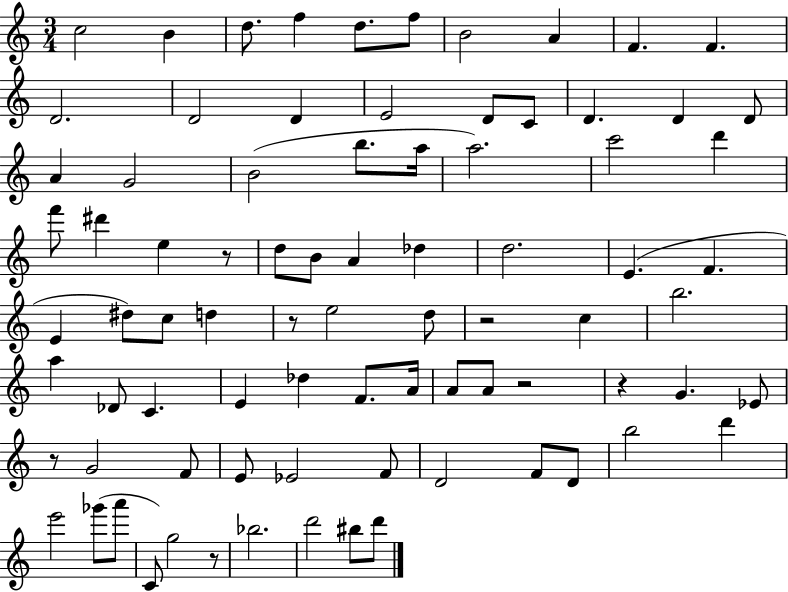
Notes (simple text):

C5/h B4/q D5/e. F5/q D5/e. F5/e B4/h A4/q F4/q. F4/q. D4/h. D4/h D4/q E4/h D4/e C4/e D4/q. D4/q D4/e A4/q G4/h B4/h B5/e. A5/s A5/h. C6/h D6/q F6/e D#6/q E5/q R/e D5/e B4/e A4/q Db5/q D5/h. E4/q. F4/q. E4/q D#5/e C5/e D5/q R/e E5/h D5/e R/h C5/q B5/h. A5/q Db4/e C4/q. E4/q Db5/q F4/e. A4/s A4/e A4/e R/h R/q G4/q. Eb4/e R/e G4/h F4/e E4/e Eb4/h F4/e D4/h F4/e D4/e B5/h D6/q E6/h Gb6/e A6/e C4/e G5/h R/e Bb5/h. D6/h B#5/e D6/e